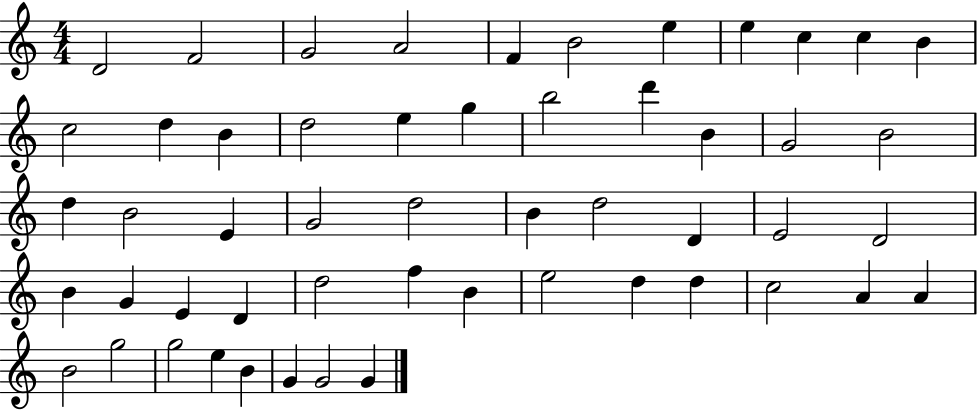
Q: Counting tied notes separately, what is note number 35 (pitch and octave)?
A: E4